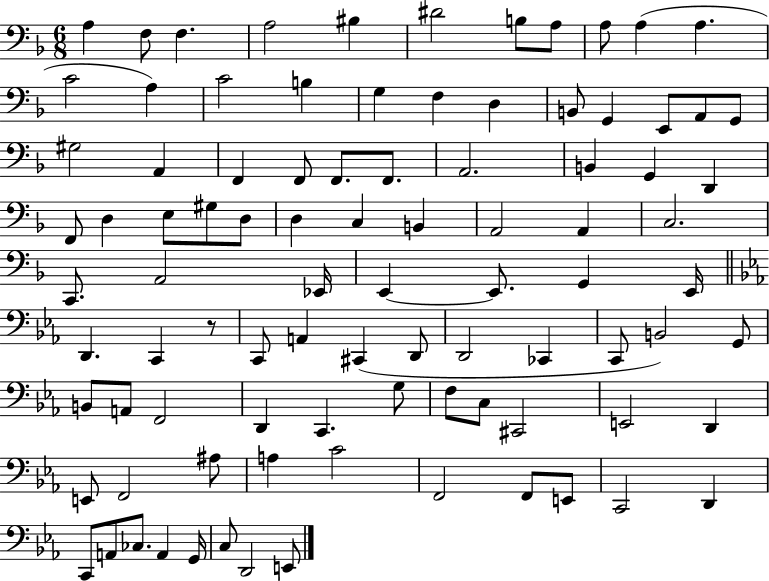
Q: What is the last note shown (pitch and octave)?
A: E2